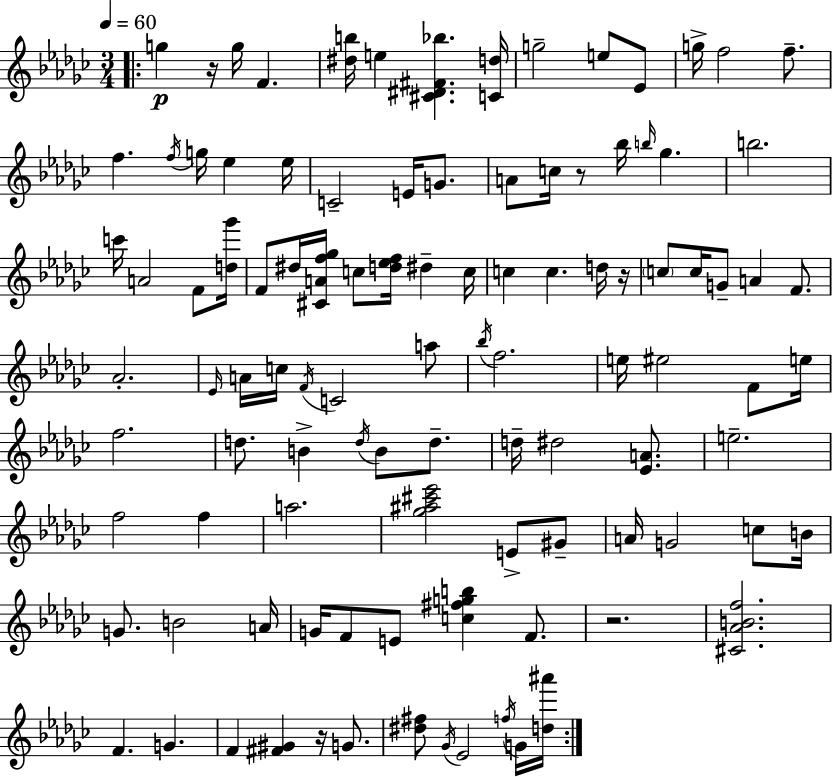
X:1
T:
M:3/4
L:1/8
Q:1/4=60
K:Ebm
|: !p!=g2 z/2 =g/2 F3 | [^d=b]/2 =e2 [^C^D^F_b]3 [=C=d]/2 | !tenuto!=g4 =e _E | !accent!=g/2 f4 !tenuto!f3/2 |
f3 {/f/2} =g/2 e2 e/2 | !tenuto!=C4 =E/2 =G3/2 | =A =c/2 z b/2 {=b/2} g3 | =b6 |
=c'/2 =A4 F [=dg']/2 | F ^d/2 [^C=Afg]/2 =c [=def]/2 !tenuto!^d2 =c/2 | =c2 =c3 =d/2 z/2 | =c =c/2 !tenuto!=G =A2 F3/2 |
.A6 | {E/2} =A/2 =c/2 {/F/2} =C4 =a | {/b/2} f6 | =e/2 ^e4 F =e/2 |
f6 | =d3/2 !accent!=B2 {/=d/2} =B !tenuto!=d3/2 | !tenuto!=d/2 ^d4 [E=A]3/2 | !tenuto!=e6 |
f4 f2 | =a6 | [g^a^c'e']4 !accent!=E !tenuto!^G | =A/2 =G4 =c =B/2 |
=G3/2 =B4 =A/2 | =G/2 F =E [=c^f=g=b]2 =F3/2 | z6 | [^CA=Bf]6 |
F3 =G3 | F2 [^F^G]2 z/2 =G3/2 | [^d^f] {/G/2} E4 {/=f/2} =G/2 [=d^a']/2 :|